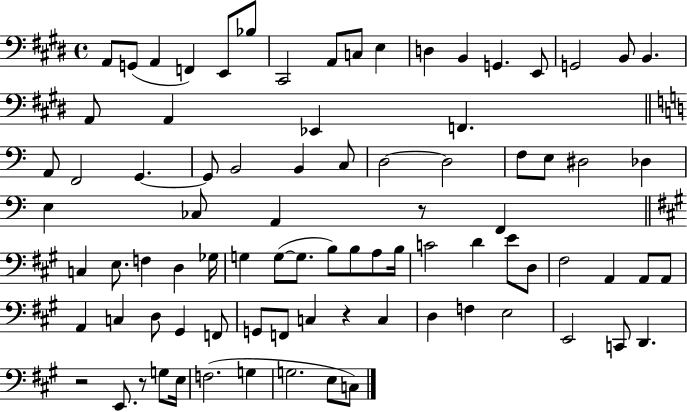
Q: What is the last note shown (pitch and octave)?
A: C3